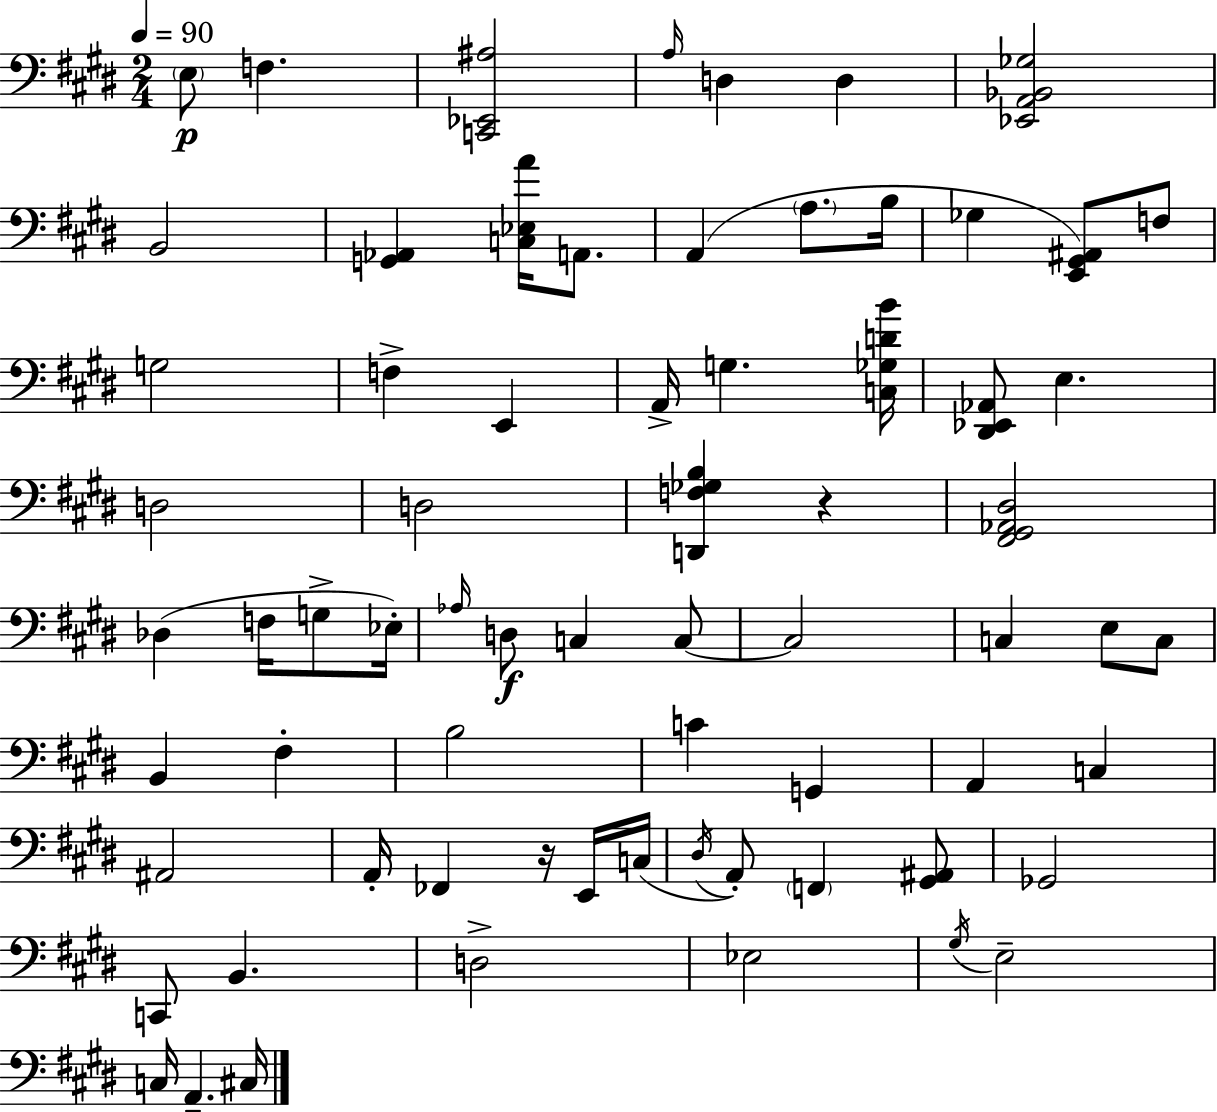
X:1
T:
M:2/4
L:1/8
Q:1/4=90
K:E clef=bass
!p!E, =F,3 | [=C,,_E,,^A,]4 | {A,/2} =D,2 =D,2 | [_E,,A,,_B,,_G,]4 |
B,,4 | [=G,,_A,,]2 [=C,_E,=A]/2 =A,,3/2 | (A,,2 A,3/2 B,/2 | _G,2 [E,,^G,,^A,,]) =F, |
=G,4 | !accent!=F,2 E,,2 | !accent!A,,/2 =G,3 [=C,_G,=DB]/2 | [D,,_E,,_A,,] =E,3 |
=D,4 | =D,4 | [=D,,=F,_G,B,]2 z2 | [F,,G,,_A,,D,]4 |
(_D,2 =F,/2 !accent!=G, ._E,/2) | {_A,/2} !f!=D, =C,2 =C,- | =C,4 | =C,2 E, =C, |
B,,2 .F,2 | B,4 | =C2 =G,,2 | A,,2 =C,2 |
^A,,4 | .A,,/2 _F,,2 z/2 E,,/2 (=C,/2 | {/D,/2} .A,,) =F,,2 [G,,^A,,] | _G,,4 |
=C,, B,,3 | !accent!=D,4 | _E,4 | {/G,/2} !tenuto!E,4 |
=C,/2 !tenuto!A,,3 ^C,/2 |]